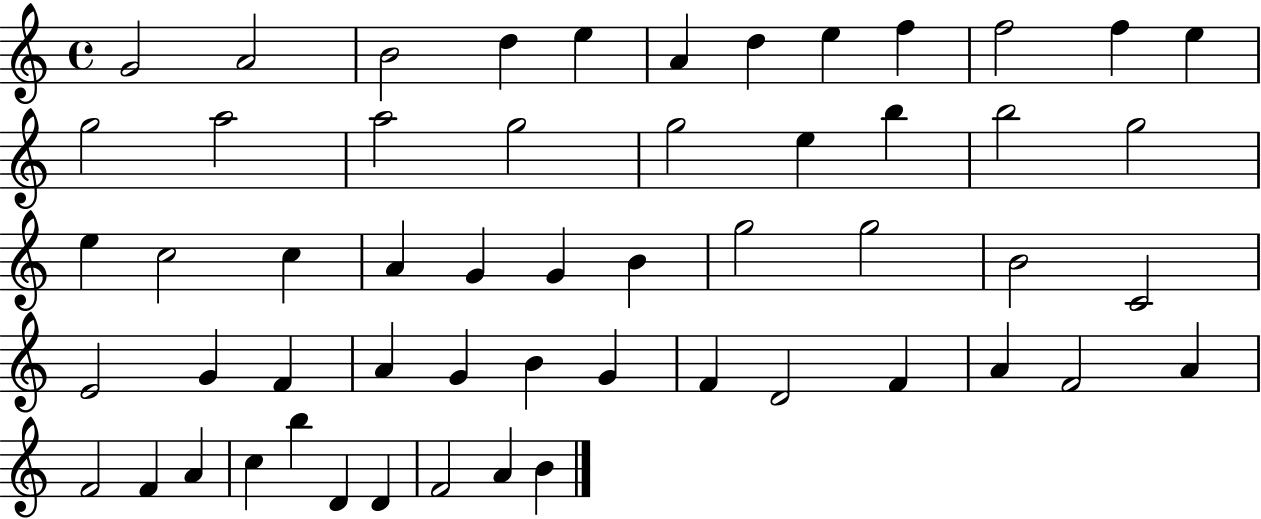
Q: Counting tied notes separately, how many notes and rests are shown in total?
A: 55